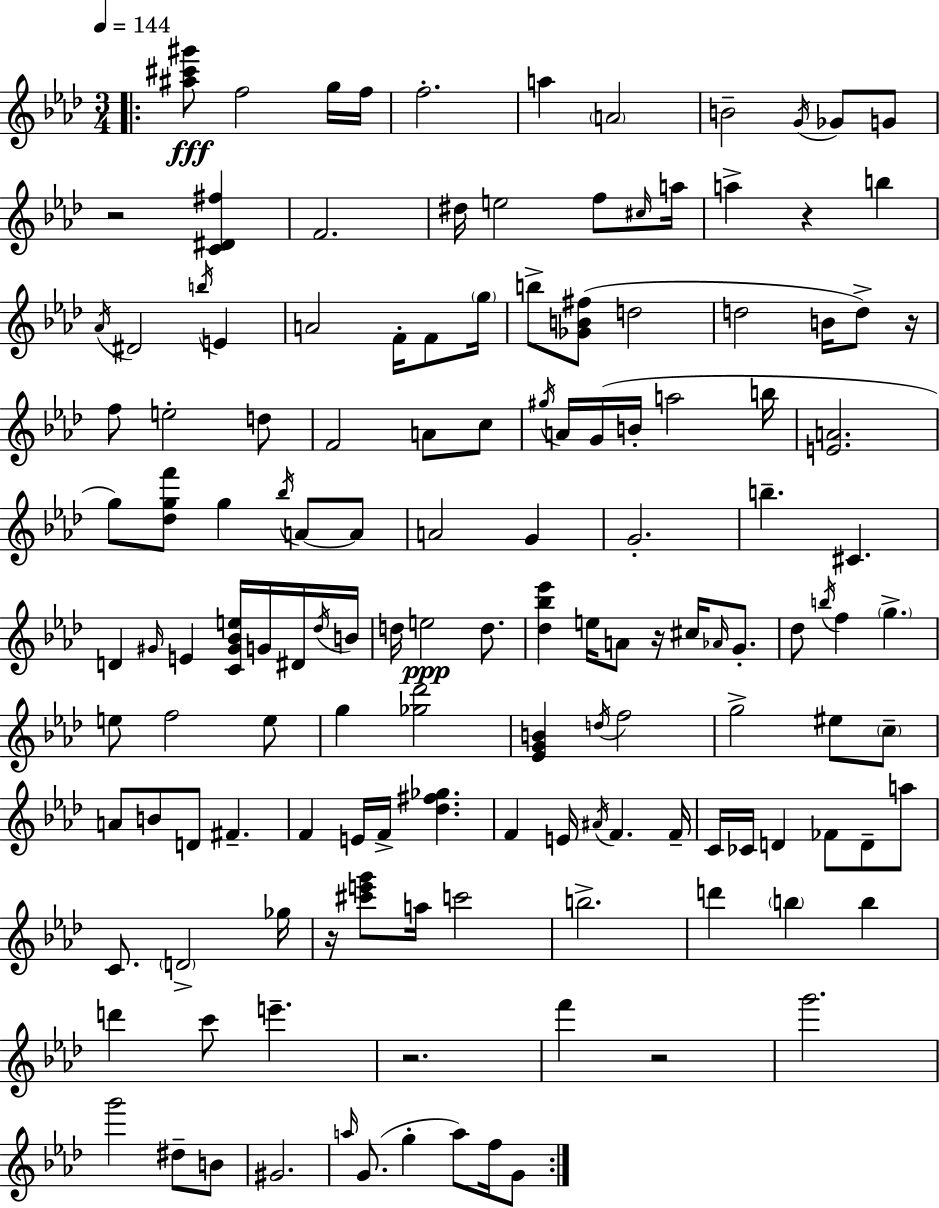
[A#5,C#6,G#6]/e F5/h G5/s F5/s F5/h. A5/q A4/h B4/h {G4/s} Gb4/e G4/e R/h [C4,D#4,F#5]/q F4/h. D#5/s E5/h F5/e {C#5/s} A5/s A5/q R/q B5/q {Ab4/s} D#4/h {B5/s} E4/q A4/h F4/s F4/e G5/s B5/e [Gb4,B4,F#5]/e D5/h D5/h B4/s D5/e R/s F5/e E5/h D5/e F4/h A4/e C5/e {G#5/s} A4/s G4/s B4/s A5/h B5/s [E4,A4]/h. G5/e [Db5,G5,F6]/e G5/q {Bb5/s} A4/e A4/e A4/h G4/q G4/h. B5/q. C#4/q. D4/q {G#4/s} E4/q [C4,G#4,Bb4,E5]/s G4/s D#4/s {Db5/s} B4/s D5/s E5/h D5/e. [Db5,Bb5,Eb6]/q E5/s A4/e R/s C#5/s {Ab4/s} G4/e. Db5/e {B5/s} F5/q G5/q. E5/e F5/h E5/e G5/q [Gb5,Db6]/h [Eb4,G4,B4]/q {D5/s} F5/h G5/h E#5/e C5/e A4/e B4/e D4/e F#4/q. F4/q E4/s F4/s [Db5,F#5,Gb5]/q. F4/q E4/s {A#4/s} F4/q. F4/s C4/s Cb4/s D4/q Fb4/e D4/e A5/e C4/e. D4/h Gb5/s R/s [C#6,E6,G6]/e A5/s C6/h B5/h. D6/q B5/q B5/q D6/q C6/e E6/q. R/h. F6/q R/h G6/h. G6/h D#5/e B4/e G#4/h. {A5/s} G4/e. G5/q A5/e F5/s G4/e